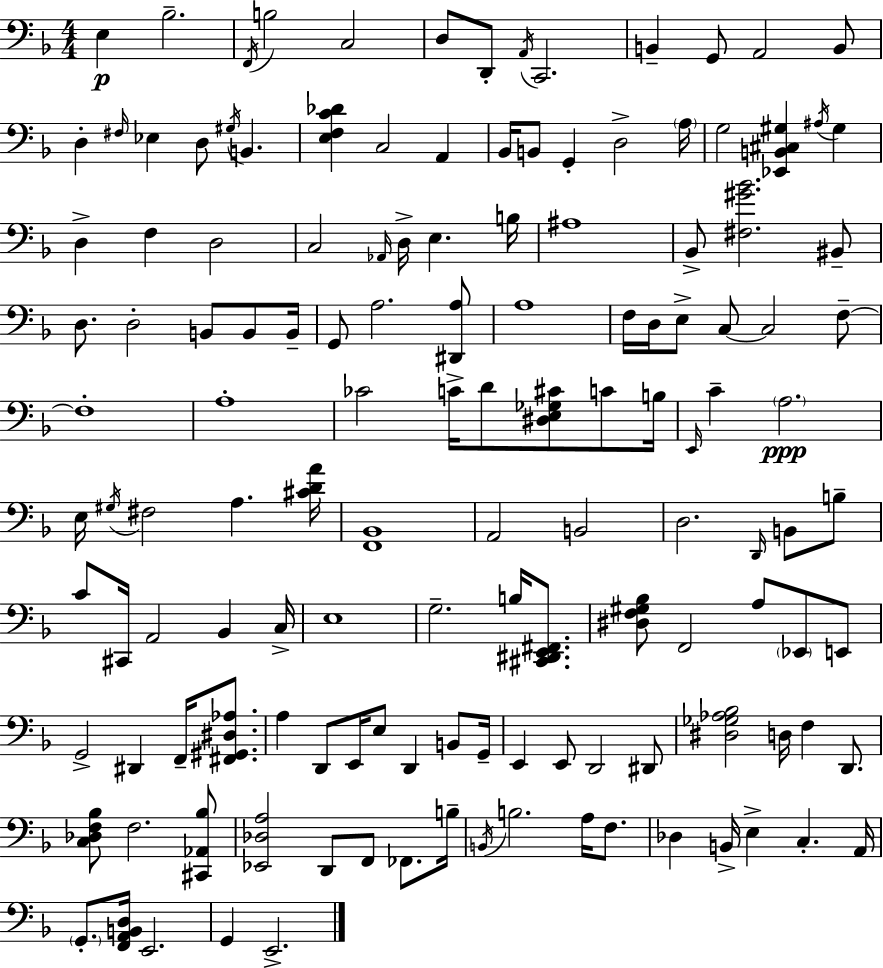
E3/q Bb3/h. {F2/s} B3/h C3/h D3/e D2/e {A2/s} C2/h. B2/q G2/e A2/h B2/e D3/q {F#3/s} Eb3/q D3/e {G#3/s} B2/q. [E3,F3,C4,Db4]/q C3/h A2/q Bb2/s B2/e G2/q D3/h A3/s G3/h [Eb2,B2,C#3,G#3]/q {A#3/s} G#3/q D3/q F3/q D3/h C3/h {Ab2/s} D3/s E3/q. B3/s A#3/w Bb2/e [F#3,G#4,Bb4]/h. B#2/e D3/e. D3/h B2/e B2/e B2/s G2/e A3/h. [D#2,A3]/e A3/w F3/s D3/s E3/e C3/e C3/h F3/e F3/w A3/w Cb4/h C4/s D4/e [D#3,E3,Gb3,C#4]/e C4/e B3/s {E2/s} C4/q A3/h. E3/s {G#3/s} F#3/h A3/q. [C#4,D4,A4]/s [F2,Bb2]/w A2/h B2/h D3/h. {D2/s} B2/e B3/e C4/e C#2/s A2/h Bb2/q C3/s E3/w G3/h. B3/s [C#2,D#2,E2,F#2]/e. [D#3,F3,G#3,Bb3]/e F2/h A3/e Eb2/e E2/e G2/h D#2/q F2/s [F#2,G#2,D#3,Ab3]/e. A3/q D2/e E2/s E3/e D2/q B2/e G2/s E2/q E2/e D2/h D#2/e [D#3,Gb3,Ab3,Bb3]/h D3/s F3/q D2/e. [C3,Db3,F3,Bb3]/e F3/h. [C#2,Ab2,Bb3]/e [Eb2,Db3,A3]/h D2/e F2/e Fb2/e. B3/s {B2/s} B3/h. A3/s F3/e. Db3/q B2/s E3/q C3/q. A2/s G2/e. [F2,A2,B2,D3]/s E2/h. G2/q E2/h.